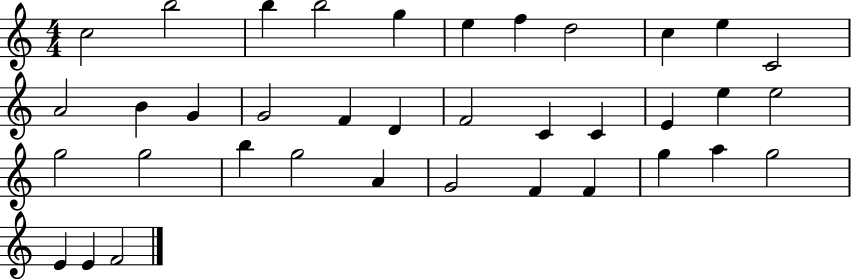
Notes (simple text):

C5/h B5/h B5/q B5/h G5/q E5/q F5/q D5/h C5/q E5/q C4/h A4/h B4/q G4/q G4/h F4/q D4/q F4/h C4/q C4/q E4/q E5/q E5/h G5/h G5/h B5/q G5/h A4/q G4/h F4/q F4/q G5/q A5/q G5/h E4/q E4/q F4/h